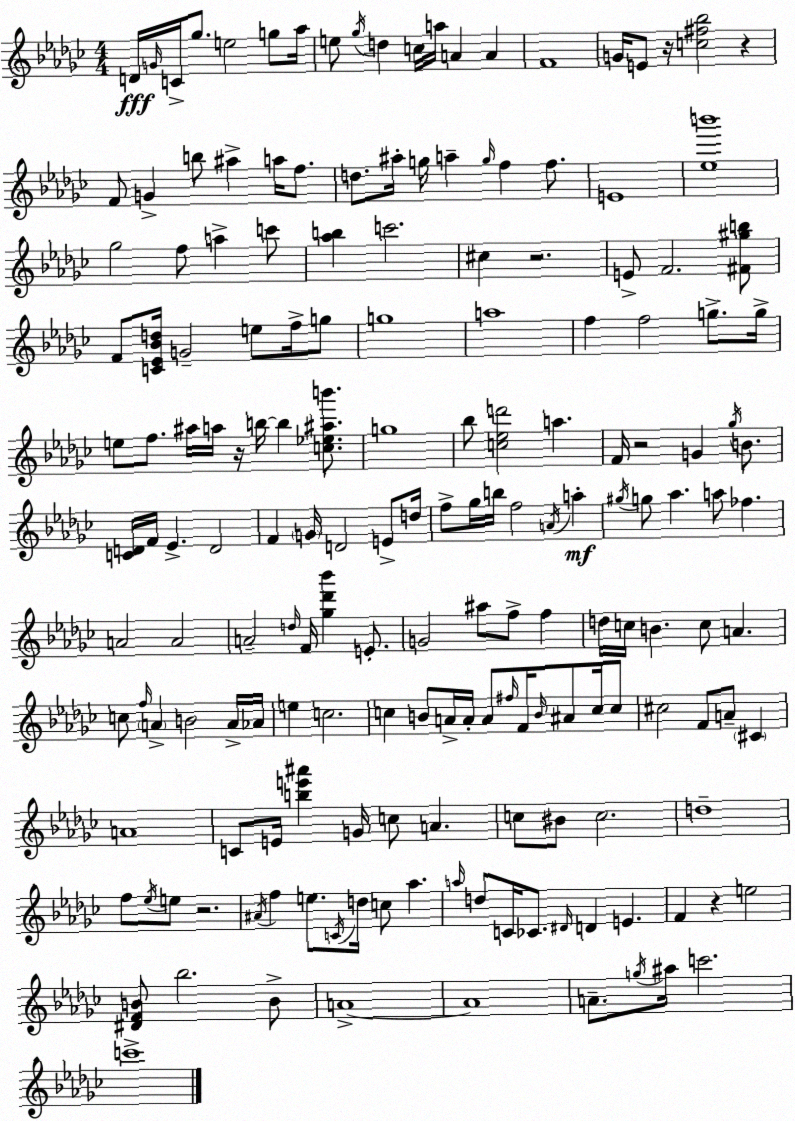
X:1
T:
M:4/4
L:1/8
K:Ebm
!fff!=D/2 {=G/2} !accent!=C/2 _g3/2 =e4 =g a/2 | =e {/g/2} =d2 =c/2 =a/2 =A2 =A2 | F8 | =G/2 =E z/2 [=c^fb]4 z2 |
F !accent!=G2 =b !accent!^a2 =a/2 f3/2 | =d3/2 .^a/2 =g/2 !tenuto!=a2 {=g/2} f2 f3/2 | =E8 | [e=b']8 |
g4 f !accent!=a2 =c' | [a=b]2 =c'6 | ^c2 z6 | !accent!=E F6 [^F^g=b] |
F [=CEB=d]/2 !tenuto!=G4 =e !accent!f/2 =g | =g8 | =a8 | f2 f4 !accent!=g3/2 !accent!=g/2 |
=e f3/2 ^a/2 =a/2 z/2 =b/2- =b2 [=c_e^a=b']3/2 | =g8 | b [=ce=d']4 =a3 | F/2 z4 =G2 {/_g/2} =B3/2 |
[=C=D]/2 F/2 !accent!E3 =D4 | F2 =G/2 =D4 !accent!=E =d/2 | !accent!f g/2 =b/2 f4 {/=A/2} !mf!.=a2 | {/^g/2} =g a3 =a _f3 |
=A4 =A4 | !tenuto!=A4 {=d/2} F/2 [g_d'b']2 .=E3/2 | =G4 ^a !accent!f f2 | =d/2 =c/2 =B3 =c =A3 |
=c {f/2} !accent!=A2 =B4 !accent!=A/2 _A/2 | =e2 =c6 | =c2 =B !accent!=A/2 .=A/2 =A {^f/2} =F/2 {=B/2} ^A =c/2 =c | ^c4 F !tenuto!=A ^C2 |
=A8 | =C =E/2 [=b=e'^a']2 =G/2 =c =A3 | =c ^B =c6 | !tenuto!=d8 |
f {/e/2} =e z6 | {/^A/2} f2 =e3/2 {/=C/2} =d/2 =c _a3 | {=a/2} =d =C/2 _C3/2 {^D/2} =D2 =E3 | F2 z2 =e4 |
[^DF=B] _b6 !accent!=B | !accent!=A8- | =A8 | !tenuto!=A3/2 {/=g/2} ^a/2 =c'6 |
!accent!=c'8 |]